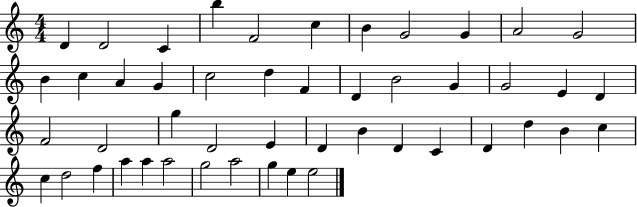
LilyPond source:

{
  \clef treble
  \numericTimeSignature
  \time 4/4
  \key c \major
  d'4 d'2 c'4 | b''4 f'2 c''4 | b'4 g'2 g'4 | a'2 g'2 | \break b'4 c''4 a'4 g'4 | c''2 d''4 f'4 | d'4 b'2 g'4 | g'2 e'4 d'4 | \break f'2 d'2 | g''4 d'2 e'4 | d'4 b'4 d'4 c'4 | d'4 d''4 b'4 c''4 | \break c''4 d''2 f''4 | a''4 a''4 a''2 | g''2 a''2 | g''4 e''4 e''2 | \break \bar "|."
}